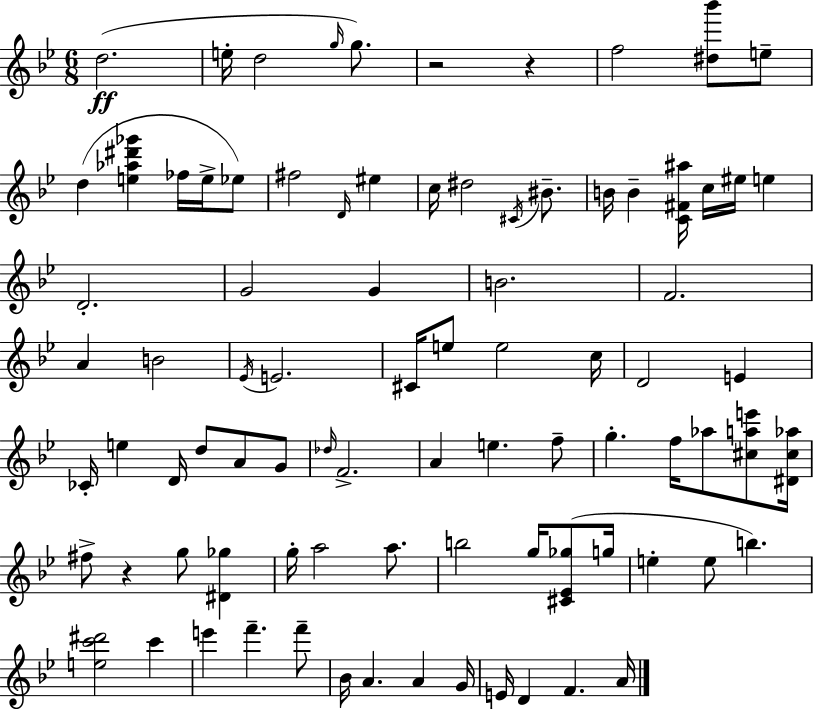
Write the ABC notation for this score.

X:1
T:
M:6/8
L:1/8
K:Gm
(!ff!d6 | .=e/2 d4 {g/2} g3/2) | z4 z2 | f4 [^db'] !tenuto!=e |
(d2 [=e_a^d'_g']2 _f/2 !accent!=e/2 _e) | ^f4 {D/2} ^e2 | c/2 ^d4 {/^C/2} !tenuto!^B3/2 | =B/2 !tenuto!=B2 [C^F^a]/2 c/2 ^e/2 =e2 |
.D6 | G4 G2 | =B6 | F6 |
A2 =B4 | {/E/2} =E6 | ^C/2 =e =e4 =c/2 | D4 =E2 |
._C/2 =e2 D/2 d A G | {_d/2} !accent!F6 | A2 =e3 !tenuto!f | .g3 f/2 _a [^c=a=e'] [^D^c_a]/2 |
!accent!^f z2 g [^D_g]2 | .g/2 a4 a3/2 | =b4 g/2 ([^CE_g] =g/2 | .=e2 =e =b3) |
[=ec'^d']4 c'2 | =e'2 !tenuto!f'3 !tenuto!f' | B/2 A3 A2 G/2 | =E/2 D2 F3 A/2 |]